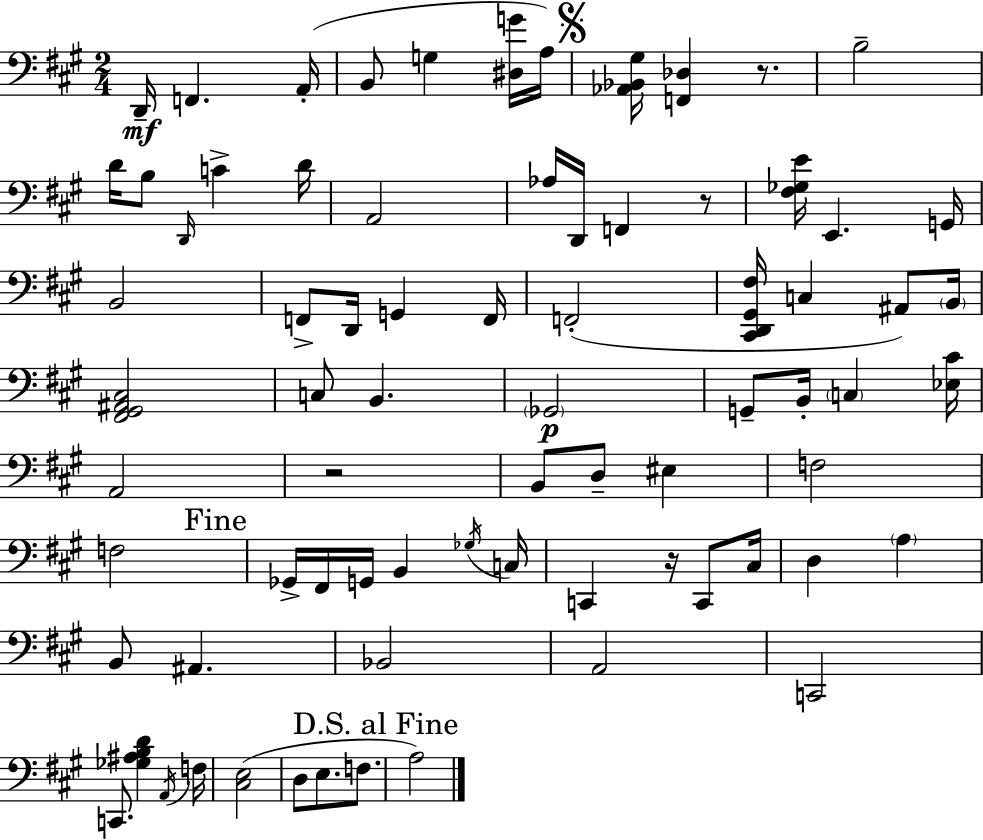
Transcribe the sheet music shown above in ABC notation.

X:1
T:
M:2/4
L:1/8
K:A clef=bass
!mf!!tenuto!D,,/2 =F,,3 (.A,,/2 | B,, =G,2 [^D,=G]/2 A,/2) !segno!| [_A,,_B,,G,]/2 [=F,,_D,]2 z3/2 | !tenuto!B,4 |
D/2 B, {D,,/2} !accent!=C2 D/2 | A,,4 | _A,/2 D,,/2 =F,,2 z | [F,_G,E]/2 E,,3 =G,,/2 |
B,,4 | !accent!=F,, D,,/2 =G,,2 =F,,/2 | (.=F,,4 | [C,,D,,G,,F,]/2 =C,2 ^A,,) B,,/2 |
[F,,G,,^A,,C,]4 | =C, B,,3 | !p!_G,,4 | !tenuto!=G,, .B,,/2 =C,2 [_E,^C]/2 |
A,,4 | z4 | B,, !tenuto!D, ^E,2 | =F,4 |
=F,4 "^Fine"| !accent!_G,,/2 F,,/2 =G,,/2 B,,2 {/_G,/2} =C,/2 | =C,,2 z/2 =C,, ^C,/2 | D,2 A,2 |
B,, ^A,,3 | _B,,4 | A,,4 | =C,,4 |
=C,,3/2 [_G,^A,B,D]2 {/=A,,/2} =F,/2 | ([C,E,]4 | D, E,3/2 =F,3/2 | A,4) "^D.S. al Fine"|]